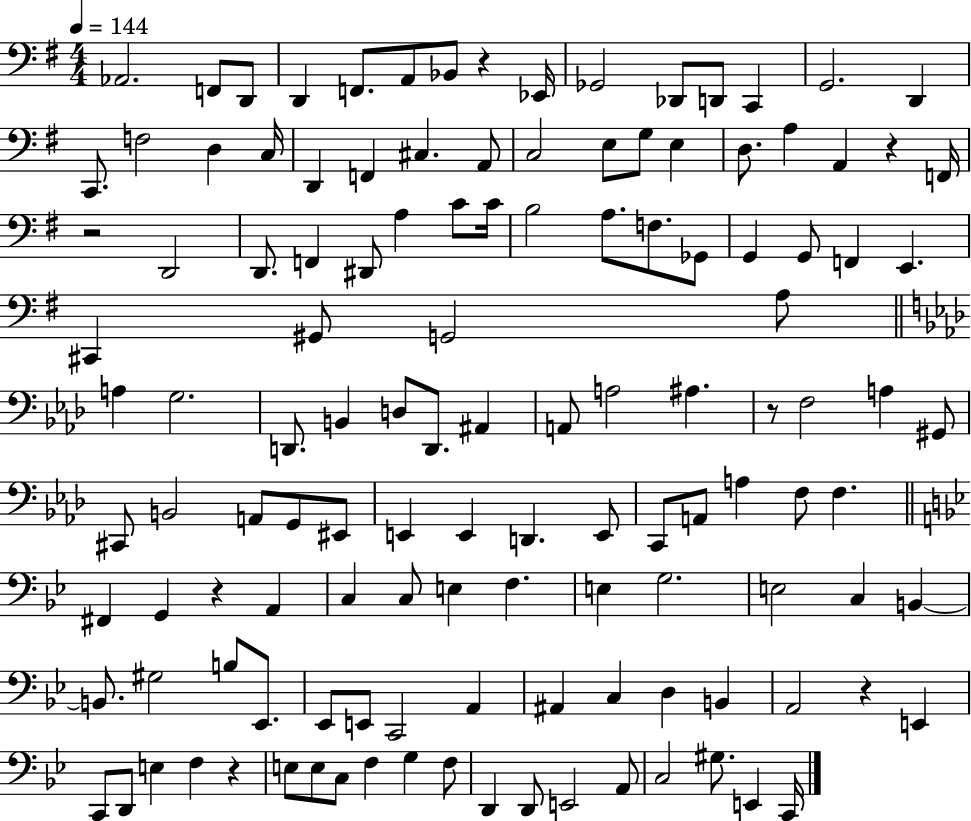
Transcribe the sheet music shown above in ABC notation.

X:1
T:
M:4/4
L:1/8
Q:1/4=144
K:G clef=bass
_A,,6 =F,, D,, | D,,2 =F,,3/2 A,, _B,, z2 _E,,/2 | _G,,4 _D,, =D,, C,,2 | G,,6 D,,2 |
C,,3/2 =F,4 D,2 C,/2 | D,,2 =F,,2 ^C,3 A,, | C,4 E, G, E,2 | D,3/2 A,2 A,,2 z2 =F,,/2 |
z4 D,,4 | D,,3/2 =F,,2 ^D,, A,2 C C/2 | B,4 A,3/2 =F,3/2 _G,, | G,,2 G,, =F,,2 E,,3 |
^C,,2 ^G,, =G,,4 A, ||
K:Ab clef=bass
=A,2 G,6 | =D,,3/2 =B,,2 =D, =D,,3/2 ^A,,2 | =A,, =A,4 ^A,3 | z F,4 =A,2 ^G,, |
^C,, =B,,4 =A,, G,, ^E,, | =E,,2 =E,,2 =D,,3 =E,, | C,, =A,, =A,2 F, F,3 ||
K:Bb clef=bass
^F,,2 G,,2 z2 A,,2 | C,2 C, =E,2 F,3 | =E,2 G,6 | =E,4 C,2 =B,,2- |
=B,,3/2 ^G,4 =B, E,,3/2 | E,, =E,, C,,4 A,,2 | ^A,,2 C,2 D,2 =B,,2 | A,,4 z2 =E,,2 |
C,, D,, =E,2 F,2 z2 | =E, =E, C, F,2 G,2 F, | D,,2 D,, =E,,4 A,, | C,4 ^G,3/2 =E,,2 C,,/2 |]